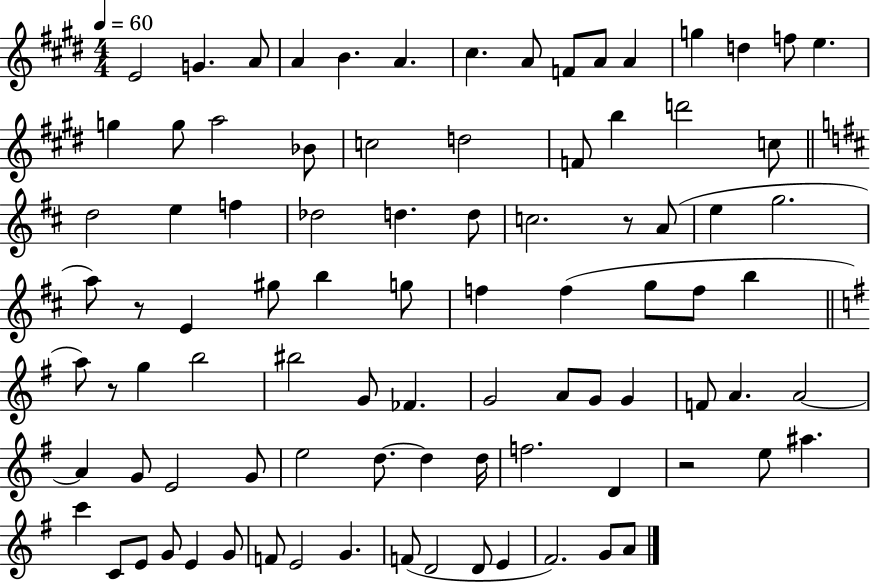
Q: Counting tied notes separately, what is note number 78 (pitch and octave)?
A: E4